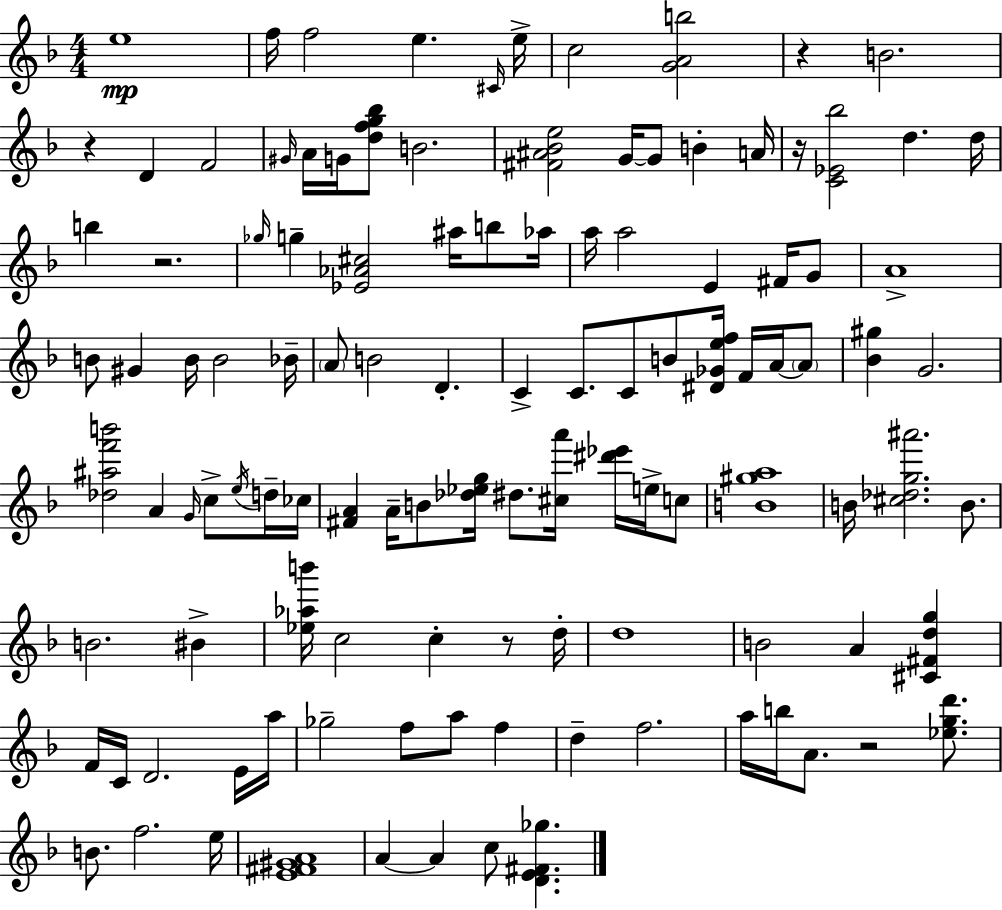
{
  \clef treble
  \numericTimeSignature
  \time 4/4
  \key f \major
  e''1\mp | f''16 f''2 e''4. \grace { cis'16 } e''16-> | c''2 <g' a' b''>2 | r4 b'2. | \break r4 d'4 f'2 | \grace { gis'16 } a'16 g'16 <d'' f'' g'' bes''>8 b'2. | <fis' ais' bes' e''>2 g'16~ g'8 b'4-. a'16 | r16 <c' ees' bes''>2 d''4. d''16 | \break b''4 r2. | \grace { ges''16 } g''4-- <ees' aes' cis''>2 ais''16 b''8 aes''16 | a''16 a''2 e'4 fis'16 g'8 | a'1-> | \break b'8 gis'4 b'16 b'2 bes'16-- | \parenthesize a'8 b'2 d'4.-. | c'4-> c'8. c'8 b'8 <dis' ges' e'' f''>16 f'16 a'16~ \parenthesize a'8 | <bes' gis''>4 g'2. | \break <des'' ais'' f''' b'''>2 a'4 \grace { g'16 } c''8-> \acciaccatura { e''16 } d''16-- ces''16 | <fis' a'>4 a'16-- b'8 <des'' ees'' g''>16 dis''8. <cis'' a'''>16 <dis''' ees'''>16 e''16-> c''8 | <b' gis'' a''>1 | b'16 <cis'' des'' g'' ais'''>2. b'8. | \break b'2. bis'4-> | <ees'' aes'' b'''>16 c''2 c''4-. r8 d''16-. | d''1 | b'2 a'4 <cis' fis' d'' g''>4 | \break f'16 c'16 d'2. e'16 a''16 | ges''2-- f''8 a''8 f''4 | d''4-- f''2. | a''16 b''16 a'8. r2 <ees'' g'' d'''>8. | \break b'8. f''2. e''16 | <e' fis' gis' a'>1 | a'4~ a'4 c''8 <d' e' fis' ges''>4. | \bar "|."
}